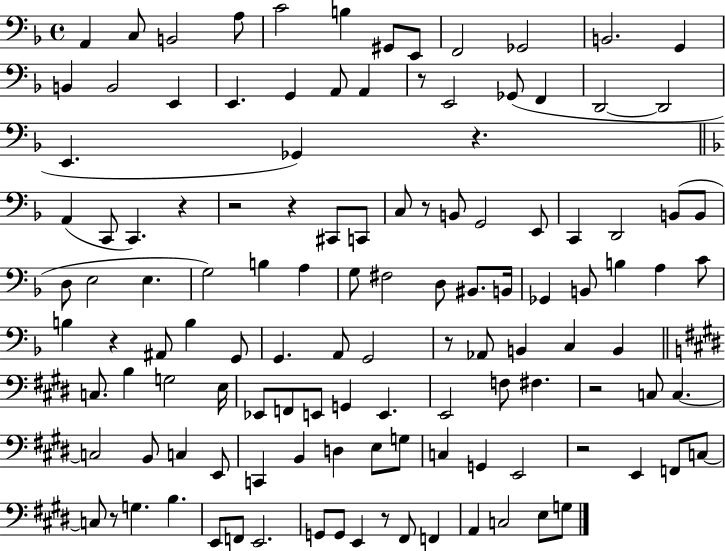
{
  \clef bass
  \time 4/4
  \defaultTimeSignature
  \key f \major
  a,4 c8 b,2 a8 | c'2 b4 gis,8 e,8 | f,2 ges,2 | b,2. g,4 | \break b,4 b,2 e,4 | e,4. g,4 a,8 a,4 | r8 e,2 ges,8( f,4 | d,2~ d,2 | \break e,4. ges,4) r4. | \bar "||" \break \key f \major a,4( c,8 c,4.) r4 | r2 r4 cis,8 c,8 | c8 r8 b,8 g,2 e,8 | c,4 d,2 b,8( b,8 | \break d8 e2 e4. | g2) b4 a4 | g8 fis2 d8 bis,8. b,16 | ges,4 b,8 b4 a4 c'8 | \break b4 r4 ais,8 b4 g,8 | g,4. a,8 g,2 | r8 aes,8 b,4 c4 b,4 | \bar "||" \break \key e \major c8. b4 g2 e16 | ees,8 f,8 e,8 g,4 e,4. | e,2 f8 fis4. | r2 c8 c4.~ | \break c2 b,8 c4 e,8 | c,4 b,4 d4 e8 g8 | c4 g,4 e,2 | r2 e,4 f,8 c8~ | \break c8 r8 g4. b4. | e,8 f,8 e,2. | g,8 g,8 e,4 r8 fis,8 f,4 | a,4 c2 e8 g8 | \break \bar "|."
}